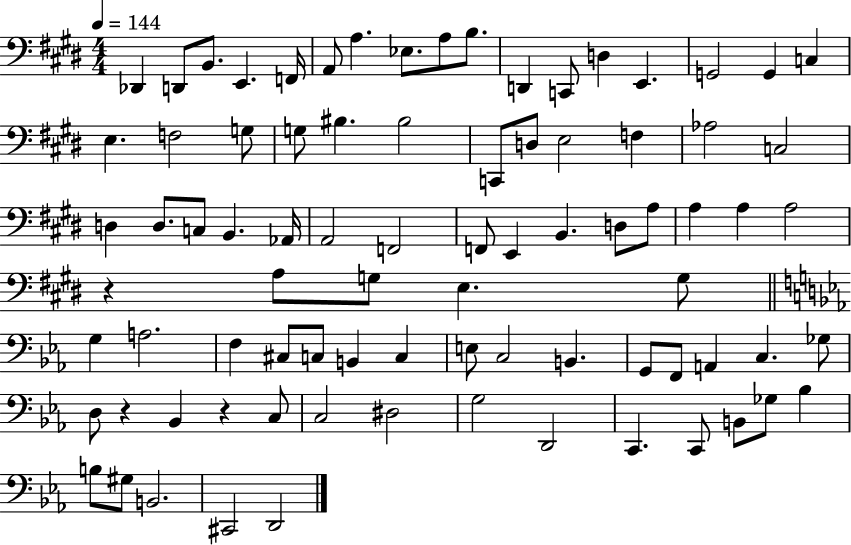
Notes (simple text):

Db2/q D2/e B2/e. E2/q. F2/s A2/e A3/q. Eb3/e. A3/e B3/e. D2/q C2/e D3/q E2/q. G2/h G2/q C3/q E3/q. F3/h G3/e G3/e B#3/q. B#3/h C2/e D3/e E3/h F3/q Ab3/h C3/h D3/q D3/e. C3/e B2/q. Ab2/s A2/h F2/h F2/e E2/q B2/q. D3/e A3/e A3/q A3/q A3/h R/q A3/e G3/e E3/q. G3/e G3/q A3/h. F3/q C#3/e C3/e B2/q C3/q E3/e C3/h B2/q. G2/e F2/e A2/q C3/q. Gb3/e D3/e R/q Bb2/q R/q C3/e C3/h D#3/h G3/h D2/h C2/q. C2/e B2/e Gb3/e Bb3/q B3/e G#3/e B2/h. C#2/h D2/h